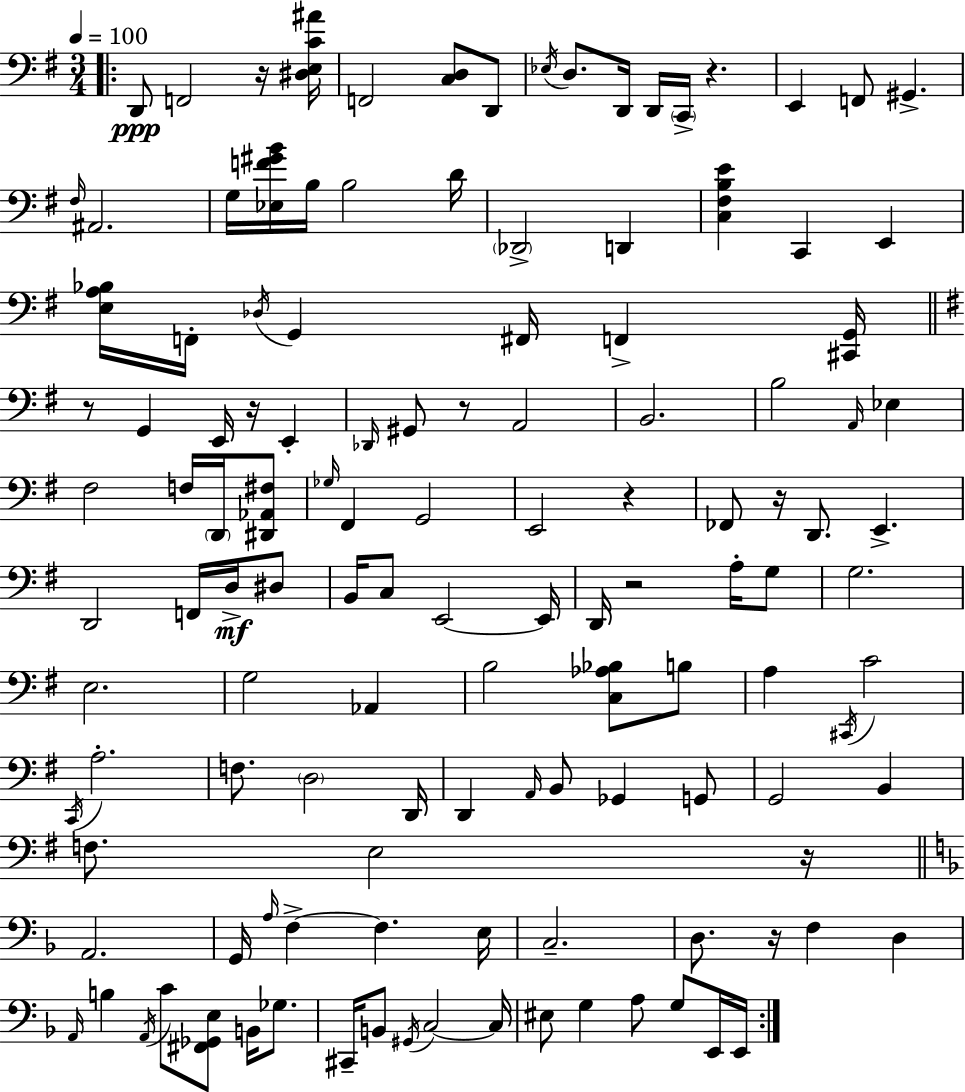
{
  \clef bass
  \numericTimeSignature
  \time 3/4
  \key g \major
  \tempo 4 = 100
  \repeat volta 2 { \bar ".|:" d,8\ppp f,2 r16 <dis e c' ais'>16 | f,2 <c d>8 d,8 | \acciaccatura { ees16 } d8. d,16 d,16 \parenthesize c,16-> r4. | e,4 f,8 gis,4.-> | \break \grace { fis16 } ais,2. | g16 <ees f' gis' b'>16 b16 b2 d'16 | \parenthesize des,2-> d,4 | <c fis b e'>4 c,4 e,4 | \break <e a bes>16 f,16-. \acciaccatura { des16 } g,4 fis,16 f,4-> <cis, g,>16 | \bar "||" \break \key g \major r8 g,4 e,16 r16 e,4-. | \grace { des,16 } gis,8 r8 a,2 | b,2. | b2 \grace { a,16 } ees4 | \break fis2 f16 \parenthesize d,16 <dis, aes, fis>8 | \grace { ges16 } fis,4 g,2 | e,2 r4 | fes,8 r16 d,8. e,4.-> | \break d,2 f,16 d16->\mf dis8 | b,16 c8 e,2~ e,16 | d,16 r2 a16-. g8 | g2. | \break e2. | g2 aes,4 | b2 <c aes bes>8 b8 | a4 \acciaccatura { cis,16 } c'2 | \break \acciaccatura { c,16 } a2.-. | f8. \parenthesize d2 d,16 | d,4 \grace { a,16 } b,8 ges,4 g,8 | g,2 b,4 | \break f8. e2 r16 | \bar "||" \break \key d \minor a,2. | g,16 \grace { a16 } f4->~ f4. e16 | c2.-- | d8. r16 f4 d4 | \break \grace { a,16 } b4 \acciaccatura { a,16 } c'8 <fis, ges, e>8 b,16 ges8. | cis,16-- b,8 \acciaccatura { gis,16 } c2~ c16 | eis8 g4 a8 g8 e,16 e,16 | }
}